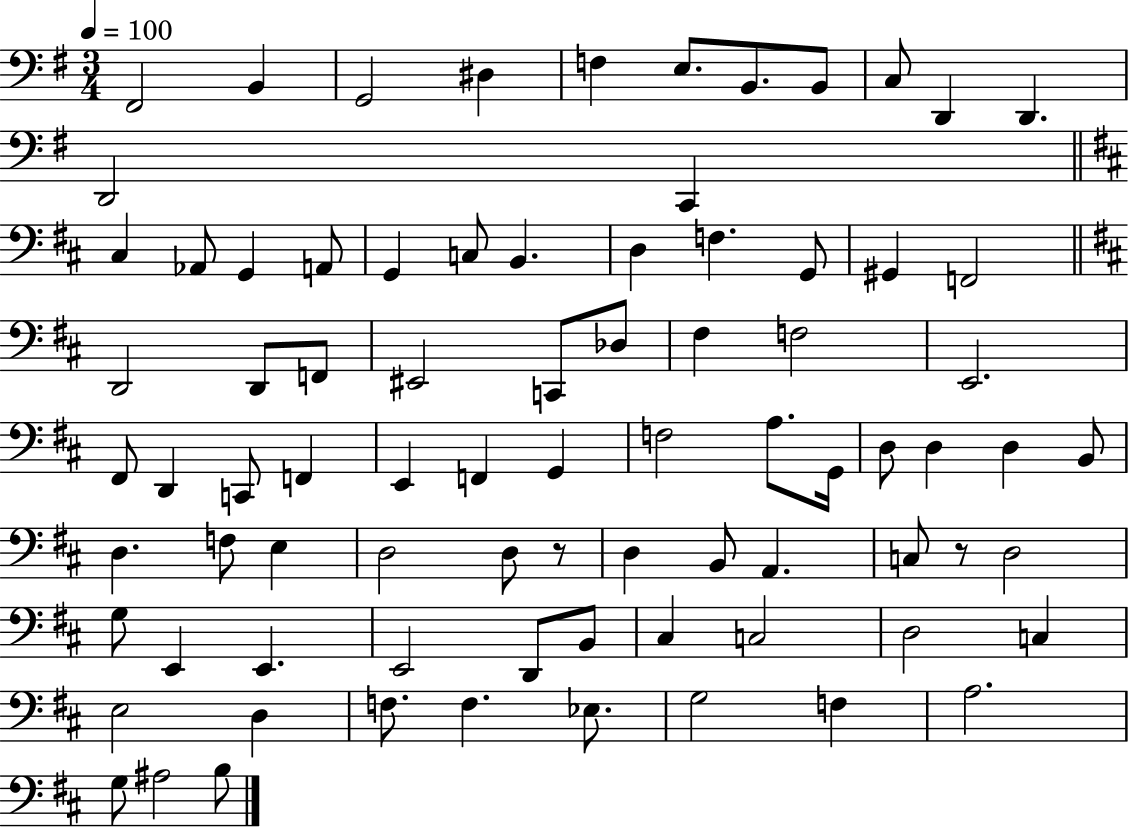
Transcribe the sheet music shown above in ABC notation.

X:1
T:
M:3/4
L:1/8
Q:1/4=100
K:G clef=bass
F,,4 B,,2 | G,,4 ^D,2 | =F,2 E,3/2 B,,3/2 B,, | C, D,,2 D,,3 |
D,,4 C,,2 ||
K:D clef=bass
C,2 _A,, G,,2 =A,, | G,,2 =C, B,,3 | D,2 =F,3 G,, | ^G,,2 =F,,4 ||
K:D clef=bass
D,,4 D,, =F,, | ^E,,4 =C,, _D, | F,2 =F,4 | E,,6 |
F,, D,,2 =C,, =F,,2 | E,,2 =F,,2 G,,2 | =F,4 A,3/2 G,,/2 | D, D,2 D,2 B,, |
D,3 =F, E,2 | D,4 D, z | D,2 B,, A,,3 | =C, z D,4 |
G, E,,2 E,,3 | E,,4 D,, B,, | C,2 =C,4 | D,4 =C,2 |
E,4 D,2 | =F,3/2 =F,3 _E,3/2 | G,4 =F,2 | A,6 |
G, ^A,4 B, |]